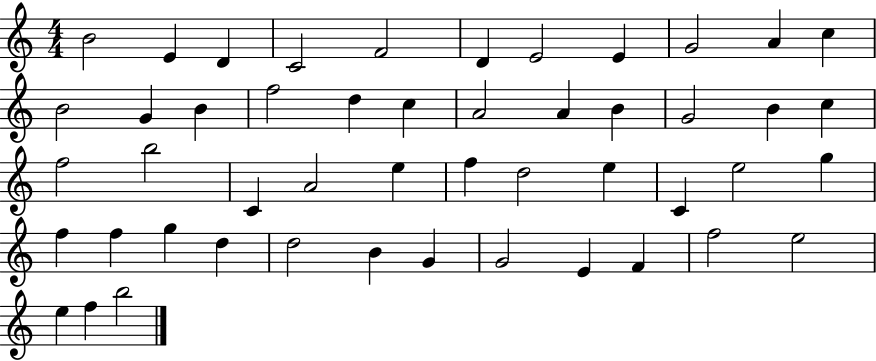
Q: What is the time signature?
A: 4/4